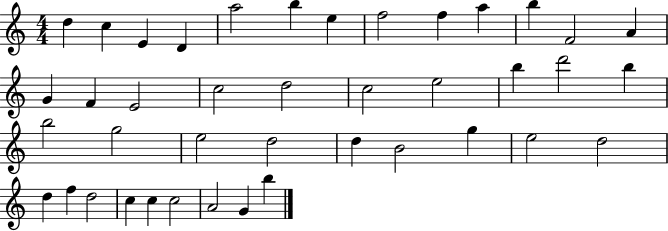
{
  \clef treble
  \numericTimeSignature
  \time 4/4
  \key c \major
  d''4 c''4 e'4 d'4 | a''2 b''4 e''4 | f''2 f''4 a''4 | b''4 f'2 a'4 | \break g'4 f'4 e'2 | c''2 d''2 | c''2 e''2 | b''4 d'''2 b''4 | \break b''2 g''2 | e''2 d''2 | d''4 b'2 g''4 | e''2 d''2 | \break d''4 f''4 d''2 | c''4 c''4 c''2 | a'2 g'4 b''4 | \bar "|."
}